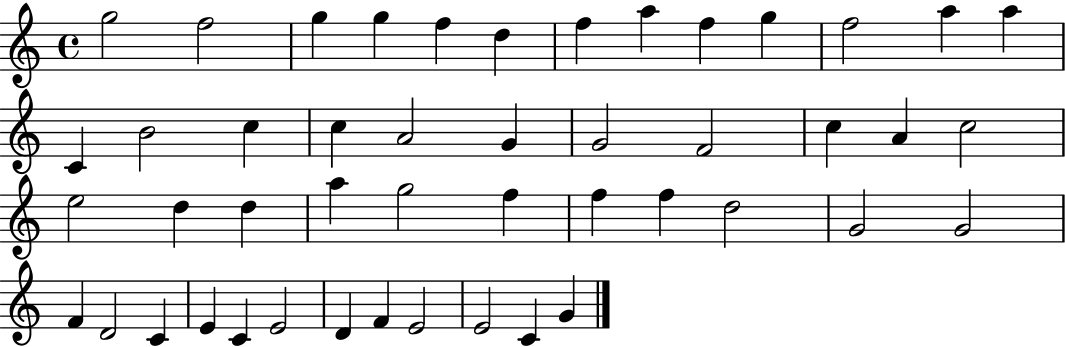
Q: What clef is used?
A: treble